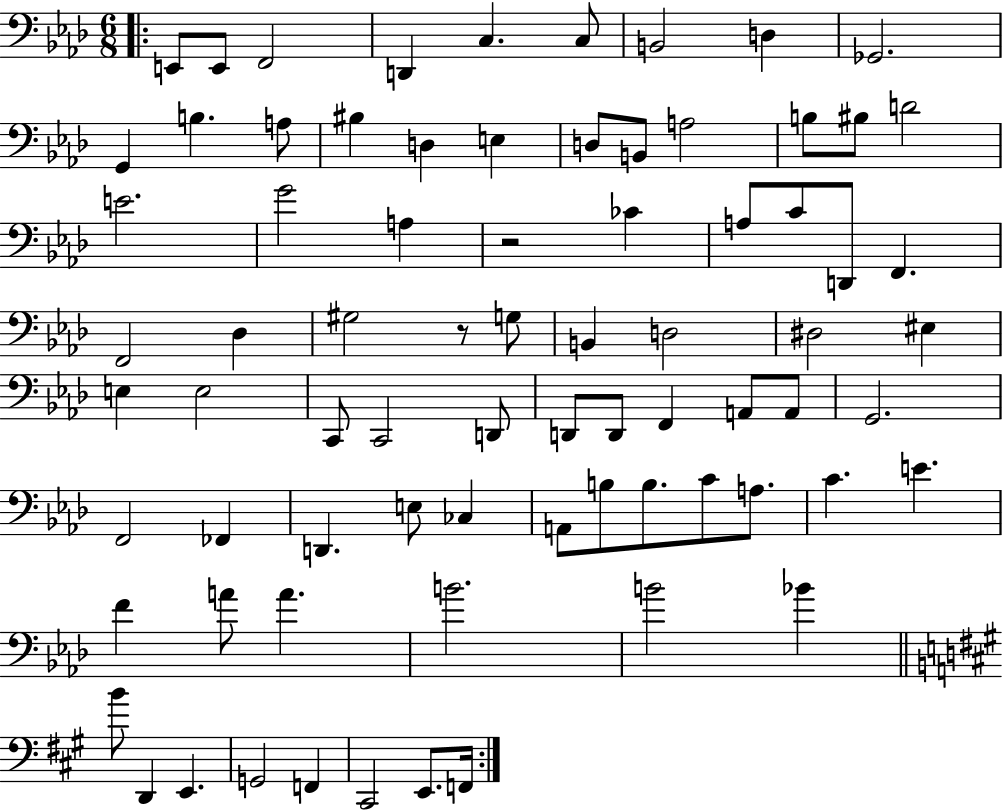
{
  \clef bass
  \numericTimeSignature
  \time 6/8
  \key aes \major
  \repeat volta 2 { \bar ".|:" e,8 e,8 f,2 | d,4 c4. c8 | b,2 d4 | ges,2. | \break g,4 b4. a8 | bis4 d4 e4 | d8 b,8 a2 | b8 bis8 d'2 | \break e'2. | g'2 a4 | r2 ces'4 | a8 c'8 d,8 f,4. | \break f,2 des4 | gis2 r8 g8 | b,4 d2 | dis2 eis4 | \break e4 e2 | c,8 c,2 d,8 | d,8 d,8 f,4 a,8 a,8 | g,2. | \break f,2 fes,4 | d,4. e8 ces4 | a,8 b8 b8. c'8 a8. | c'4. e'4. | \break f'4 a'8 a'4. | b'2. | b'2 bes'4 | \bar "||" \break \key a \major b'8 d,4 e,4. | g,2 f,4 | cis,2 e,8. f,16 | }
}